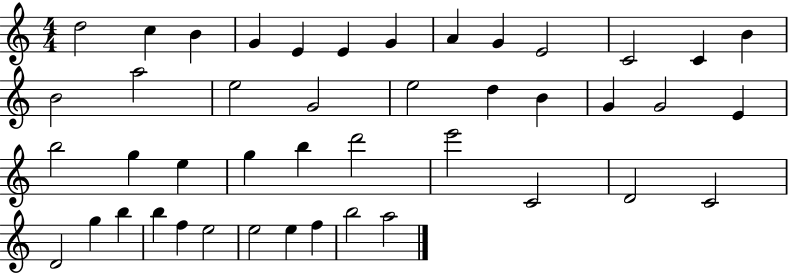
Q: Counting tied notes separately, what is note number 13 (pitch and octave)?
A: B4